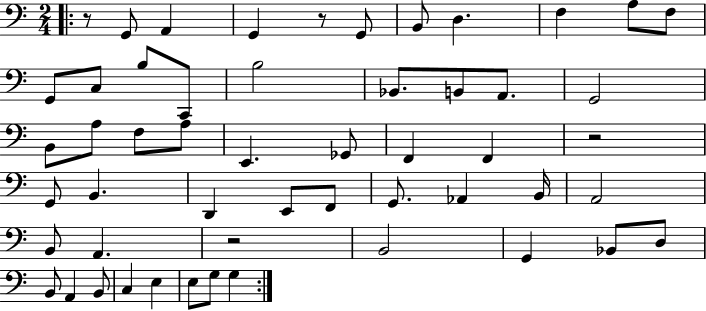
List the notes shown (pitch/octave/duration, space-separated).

R/e G2/e A2/q G2/q R/e G2/e B2/e D3/q. F3/q A3/e F3/e G2/e C3/e B3/e C2/e B3/h Bb2/e. B2/e A2/e. G2/h B2/e A3/e F3/e A3/e E2/q. Gb2/e F2/q F2/q R/h G2/e B2/q. D2/q E2/e F2/e G2/e. Ab2/q B2/s A2/h B2/e A2/q. R/h B2/h G2/q Bb2/e D3/e B2/e A2/q B2/e C3/q E3/q E3/e G3/e G3/q